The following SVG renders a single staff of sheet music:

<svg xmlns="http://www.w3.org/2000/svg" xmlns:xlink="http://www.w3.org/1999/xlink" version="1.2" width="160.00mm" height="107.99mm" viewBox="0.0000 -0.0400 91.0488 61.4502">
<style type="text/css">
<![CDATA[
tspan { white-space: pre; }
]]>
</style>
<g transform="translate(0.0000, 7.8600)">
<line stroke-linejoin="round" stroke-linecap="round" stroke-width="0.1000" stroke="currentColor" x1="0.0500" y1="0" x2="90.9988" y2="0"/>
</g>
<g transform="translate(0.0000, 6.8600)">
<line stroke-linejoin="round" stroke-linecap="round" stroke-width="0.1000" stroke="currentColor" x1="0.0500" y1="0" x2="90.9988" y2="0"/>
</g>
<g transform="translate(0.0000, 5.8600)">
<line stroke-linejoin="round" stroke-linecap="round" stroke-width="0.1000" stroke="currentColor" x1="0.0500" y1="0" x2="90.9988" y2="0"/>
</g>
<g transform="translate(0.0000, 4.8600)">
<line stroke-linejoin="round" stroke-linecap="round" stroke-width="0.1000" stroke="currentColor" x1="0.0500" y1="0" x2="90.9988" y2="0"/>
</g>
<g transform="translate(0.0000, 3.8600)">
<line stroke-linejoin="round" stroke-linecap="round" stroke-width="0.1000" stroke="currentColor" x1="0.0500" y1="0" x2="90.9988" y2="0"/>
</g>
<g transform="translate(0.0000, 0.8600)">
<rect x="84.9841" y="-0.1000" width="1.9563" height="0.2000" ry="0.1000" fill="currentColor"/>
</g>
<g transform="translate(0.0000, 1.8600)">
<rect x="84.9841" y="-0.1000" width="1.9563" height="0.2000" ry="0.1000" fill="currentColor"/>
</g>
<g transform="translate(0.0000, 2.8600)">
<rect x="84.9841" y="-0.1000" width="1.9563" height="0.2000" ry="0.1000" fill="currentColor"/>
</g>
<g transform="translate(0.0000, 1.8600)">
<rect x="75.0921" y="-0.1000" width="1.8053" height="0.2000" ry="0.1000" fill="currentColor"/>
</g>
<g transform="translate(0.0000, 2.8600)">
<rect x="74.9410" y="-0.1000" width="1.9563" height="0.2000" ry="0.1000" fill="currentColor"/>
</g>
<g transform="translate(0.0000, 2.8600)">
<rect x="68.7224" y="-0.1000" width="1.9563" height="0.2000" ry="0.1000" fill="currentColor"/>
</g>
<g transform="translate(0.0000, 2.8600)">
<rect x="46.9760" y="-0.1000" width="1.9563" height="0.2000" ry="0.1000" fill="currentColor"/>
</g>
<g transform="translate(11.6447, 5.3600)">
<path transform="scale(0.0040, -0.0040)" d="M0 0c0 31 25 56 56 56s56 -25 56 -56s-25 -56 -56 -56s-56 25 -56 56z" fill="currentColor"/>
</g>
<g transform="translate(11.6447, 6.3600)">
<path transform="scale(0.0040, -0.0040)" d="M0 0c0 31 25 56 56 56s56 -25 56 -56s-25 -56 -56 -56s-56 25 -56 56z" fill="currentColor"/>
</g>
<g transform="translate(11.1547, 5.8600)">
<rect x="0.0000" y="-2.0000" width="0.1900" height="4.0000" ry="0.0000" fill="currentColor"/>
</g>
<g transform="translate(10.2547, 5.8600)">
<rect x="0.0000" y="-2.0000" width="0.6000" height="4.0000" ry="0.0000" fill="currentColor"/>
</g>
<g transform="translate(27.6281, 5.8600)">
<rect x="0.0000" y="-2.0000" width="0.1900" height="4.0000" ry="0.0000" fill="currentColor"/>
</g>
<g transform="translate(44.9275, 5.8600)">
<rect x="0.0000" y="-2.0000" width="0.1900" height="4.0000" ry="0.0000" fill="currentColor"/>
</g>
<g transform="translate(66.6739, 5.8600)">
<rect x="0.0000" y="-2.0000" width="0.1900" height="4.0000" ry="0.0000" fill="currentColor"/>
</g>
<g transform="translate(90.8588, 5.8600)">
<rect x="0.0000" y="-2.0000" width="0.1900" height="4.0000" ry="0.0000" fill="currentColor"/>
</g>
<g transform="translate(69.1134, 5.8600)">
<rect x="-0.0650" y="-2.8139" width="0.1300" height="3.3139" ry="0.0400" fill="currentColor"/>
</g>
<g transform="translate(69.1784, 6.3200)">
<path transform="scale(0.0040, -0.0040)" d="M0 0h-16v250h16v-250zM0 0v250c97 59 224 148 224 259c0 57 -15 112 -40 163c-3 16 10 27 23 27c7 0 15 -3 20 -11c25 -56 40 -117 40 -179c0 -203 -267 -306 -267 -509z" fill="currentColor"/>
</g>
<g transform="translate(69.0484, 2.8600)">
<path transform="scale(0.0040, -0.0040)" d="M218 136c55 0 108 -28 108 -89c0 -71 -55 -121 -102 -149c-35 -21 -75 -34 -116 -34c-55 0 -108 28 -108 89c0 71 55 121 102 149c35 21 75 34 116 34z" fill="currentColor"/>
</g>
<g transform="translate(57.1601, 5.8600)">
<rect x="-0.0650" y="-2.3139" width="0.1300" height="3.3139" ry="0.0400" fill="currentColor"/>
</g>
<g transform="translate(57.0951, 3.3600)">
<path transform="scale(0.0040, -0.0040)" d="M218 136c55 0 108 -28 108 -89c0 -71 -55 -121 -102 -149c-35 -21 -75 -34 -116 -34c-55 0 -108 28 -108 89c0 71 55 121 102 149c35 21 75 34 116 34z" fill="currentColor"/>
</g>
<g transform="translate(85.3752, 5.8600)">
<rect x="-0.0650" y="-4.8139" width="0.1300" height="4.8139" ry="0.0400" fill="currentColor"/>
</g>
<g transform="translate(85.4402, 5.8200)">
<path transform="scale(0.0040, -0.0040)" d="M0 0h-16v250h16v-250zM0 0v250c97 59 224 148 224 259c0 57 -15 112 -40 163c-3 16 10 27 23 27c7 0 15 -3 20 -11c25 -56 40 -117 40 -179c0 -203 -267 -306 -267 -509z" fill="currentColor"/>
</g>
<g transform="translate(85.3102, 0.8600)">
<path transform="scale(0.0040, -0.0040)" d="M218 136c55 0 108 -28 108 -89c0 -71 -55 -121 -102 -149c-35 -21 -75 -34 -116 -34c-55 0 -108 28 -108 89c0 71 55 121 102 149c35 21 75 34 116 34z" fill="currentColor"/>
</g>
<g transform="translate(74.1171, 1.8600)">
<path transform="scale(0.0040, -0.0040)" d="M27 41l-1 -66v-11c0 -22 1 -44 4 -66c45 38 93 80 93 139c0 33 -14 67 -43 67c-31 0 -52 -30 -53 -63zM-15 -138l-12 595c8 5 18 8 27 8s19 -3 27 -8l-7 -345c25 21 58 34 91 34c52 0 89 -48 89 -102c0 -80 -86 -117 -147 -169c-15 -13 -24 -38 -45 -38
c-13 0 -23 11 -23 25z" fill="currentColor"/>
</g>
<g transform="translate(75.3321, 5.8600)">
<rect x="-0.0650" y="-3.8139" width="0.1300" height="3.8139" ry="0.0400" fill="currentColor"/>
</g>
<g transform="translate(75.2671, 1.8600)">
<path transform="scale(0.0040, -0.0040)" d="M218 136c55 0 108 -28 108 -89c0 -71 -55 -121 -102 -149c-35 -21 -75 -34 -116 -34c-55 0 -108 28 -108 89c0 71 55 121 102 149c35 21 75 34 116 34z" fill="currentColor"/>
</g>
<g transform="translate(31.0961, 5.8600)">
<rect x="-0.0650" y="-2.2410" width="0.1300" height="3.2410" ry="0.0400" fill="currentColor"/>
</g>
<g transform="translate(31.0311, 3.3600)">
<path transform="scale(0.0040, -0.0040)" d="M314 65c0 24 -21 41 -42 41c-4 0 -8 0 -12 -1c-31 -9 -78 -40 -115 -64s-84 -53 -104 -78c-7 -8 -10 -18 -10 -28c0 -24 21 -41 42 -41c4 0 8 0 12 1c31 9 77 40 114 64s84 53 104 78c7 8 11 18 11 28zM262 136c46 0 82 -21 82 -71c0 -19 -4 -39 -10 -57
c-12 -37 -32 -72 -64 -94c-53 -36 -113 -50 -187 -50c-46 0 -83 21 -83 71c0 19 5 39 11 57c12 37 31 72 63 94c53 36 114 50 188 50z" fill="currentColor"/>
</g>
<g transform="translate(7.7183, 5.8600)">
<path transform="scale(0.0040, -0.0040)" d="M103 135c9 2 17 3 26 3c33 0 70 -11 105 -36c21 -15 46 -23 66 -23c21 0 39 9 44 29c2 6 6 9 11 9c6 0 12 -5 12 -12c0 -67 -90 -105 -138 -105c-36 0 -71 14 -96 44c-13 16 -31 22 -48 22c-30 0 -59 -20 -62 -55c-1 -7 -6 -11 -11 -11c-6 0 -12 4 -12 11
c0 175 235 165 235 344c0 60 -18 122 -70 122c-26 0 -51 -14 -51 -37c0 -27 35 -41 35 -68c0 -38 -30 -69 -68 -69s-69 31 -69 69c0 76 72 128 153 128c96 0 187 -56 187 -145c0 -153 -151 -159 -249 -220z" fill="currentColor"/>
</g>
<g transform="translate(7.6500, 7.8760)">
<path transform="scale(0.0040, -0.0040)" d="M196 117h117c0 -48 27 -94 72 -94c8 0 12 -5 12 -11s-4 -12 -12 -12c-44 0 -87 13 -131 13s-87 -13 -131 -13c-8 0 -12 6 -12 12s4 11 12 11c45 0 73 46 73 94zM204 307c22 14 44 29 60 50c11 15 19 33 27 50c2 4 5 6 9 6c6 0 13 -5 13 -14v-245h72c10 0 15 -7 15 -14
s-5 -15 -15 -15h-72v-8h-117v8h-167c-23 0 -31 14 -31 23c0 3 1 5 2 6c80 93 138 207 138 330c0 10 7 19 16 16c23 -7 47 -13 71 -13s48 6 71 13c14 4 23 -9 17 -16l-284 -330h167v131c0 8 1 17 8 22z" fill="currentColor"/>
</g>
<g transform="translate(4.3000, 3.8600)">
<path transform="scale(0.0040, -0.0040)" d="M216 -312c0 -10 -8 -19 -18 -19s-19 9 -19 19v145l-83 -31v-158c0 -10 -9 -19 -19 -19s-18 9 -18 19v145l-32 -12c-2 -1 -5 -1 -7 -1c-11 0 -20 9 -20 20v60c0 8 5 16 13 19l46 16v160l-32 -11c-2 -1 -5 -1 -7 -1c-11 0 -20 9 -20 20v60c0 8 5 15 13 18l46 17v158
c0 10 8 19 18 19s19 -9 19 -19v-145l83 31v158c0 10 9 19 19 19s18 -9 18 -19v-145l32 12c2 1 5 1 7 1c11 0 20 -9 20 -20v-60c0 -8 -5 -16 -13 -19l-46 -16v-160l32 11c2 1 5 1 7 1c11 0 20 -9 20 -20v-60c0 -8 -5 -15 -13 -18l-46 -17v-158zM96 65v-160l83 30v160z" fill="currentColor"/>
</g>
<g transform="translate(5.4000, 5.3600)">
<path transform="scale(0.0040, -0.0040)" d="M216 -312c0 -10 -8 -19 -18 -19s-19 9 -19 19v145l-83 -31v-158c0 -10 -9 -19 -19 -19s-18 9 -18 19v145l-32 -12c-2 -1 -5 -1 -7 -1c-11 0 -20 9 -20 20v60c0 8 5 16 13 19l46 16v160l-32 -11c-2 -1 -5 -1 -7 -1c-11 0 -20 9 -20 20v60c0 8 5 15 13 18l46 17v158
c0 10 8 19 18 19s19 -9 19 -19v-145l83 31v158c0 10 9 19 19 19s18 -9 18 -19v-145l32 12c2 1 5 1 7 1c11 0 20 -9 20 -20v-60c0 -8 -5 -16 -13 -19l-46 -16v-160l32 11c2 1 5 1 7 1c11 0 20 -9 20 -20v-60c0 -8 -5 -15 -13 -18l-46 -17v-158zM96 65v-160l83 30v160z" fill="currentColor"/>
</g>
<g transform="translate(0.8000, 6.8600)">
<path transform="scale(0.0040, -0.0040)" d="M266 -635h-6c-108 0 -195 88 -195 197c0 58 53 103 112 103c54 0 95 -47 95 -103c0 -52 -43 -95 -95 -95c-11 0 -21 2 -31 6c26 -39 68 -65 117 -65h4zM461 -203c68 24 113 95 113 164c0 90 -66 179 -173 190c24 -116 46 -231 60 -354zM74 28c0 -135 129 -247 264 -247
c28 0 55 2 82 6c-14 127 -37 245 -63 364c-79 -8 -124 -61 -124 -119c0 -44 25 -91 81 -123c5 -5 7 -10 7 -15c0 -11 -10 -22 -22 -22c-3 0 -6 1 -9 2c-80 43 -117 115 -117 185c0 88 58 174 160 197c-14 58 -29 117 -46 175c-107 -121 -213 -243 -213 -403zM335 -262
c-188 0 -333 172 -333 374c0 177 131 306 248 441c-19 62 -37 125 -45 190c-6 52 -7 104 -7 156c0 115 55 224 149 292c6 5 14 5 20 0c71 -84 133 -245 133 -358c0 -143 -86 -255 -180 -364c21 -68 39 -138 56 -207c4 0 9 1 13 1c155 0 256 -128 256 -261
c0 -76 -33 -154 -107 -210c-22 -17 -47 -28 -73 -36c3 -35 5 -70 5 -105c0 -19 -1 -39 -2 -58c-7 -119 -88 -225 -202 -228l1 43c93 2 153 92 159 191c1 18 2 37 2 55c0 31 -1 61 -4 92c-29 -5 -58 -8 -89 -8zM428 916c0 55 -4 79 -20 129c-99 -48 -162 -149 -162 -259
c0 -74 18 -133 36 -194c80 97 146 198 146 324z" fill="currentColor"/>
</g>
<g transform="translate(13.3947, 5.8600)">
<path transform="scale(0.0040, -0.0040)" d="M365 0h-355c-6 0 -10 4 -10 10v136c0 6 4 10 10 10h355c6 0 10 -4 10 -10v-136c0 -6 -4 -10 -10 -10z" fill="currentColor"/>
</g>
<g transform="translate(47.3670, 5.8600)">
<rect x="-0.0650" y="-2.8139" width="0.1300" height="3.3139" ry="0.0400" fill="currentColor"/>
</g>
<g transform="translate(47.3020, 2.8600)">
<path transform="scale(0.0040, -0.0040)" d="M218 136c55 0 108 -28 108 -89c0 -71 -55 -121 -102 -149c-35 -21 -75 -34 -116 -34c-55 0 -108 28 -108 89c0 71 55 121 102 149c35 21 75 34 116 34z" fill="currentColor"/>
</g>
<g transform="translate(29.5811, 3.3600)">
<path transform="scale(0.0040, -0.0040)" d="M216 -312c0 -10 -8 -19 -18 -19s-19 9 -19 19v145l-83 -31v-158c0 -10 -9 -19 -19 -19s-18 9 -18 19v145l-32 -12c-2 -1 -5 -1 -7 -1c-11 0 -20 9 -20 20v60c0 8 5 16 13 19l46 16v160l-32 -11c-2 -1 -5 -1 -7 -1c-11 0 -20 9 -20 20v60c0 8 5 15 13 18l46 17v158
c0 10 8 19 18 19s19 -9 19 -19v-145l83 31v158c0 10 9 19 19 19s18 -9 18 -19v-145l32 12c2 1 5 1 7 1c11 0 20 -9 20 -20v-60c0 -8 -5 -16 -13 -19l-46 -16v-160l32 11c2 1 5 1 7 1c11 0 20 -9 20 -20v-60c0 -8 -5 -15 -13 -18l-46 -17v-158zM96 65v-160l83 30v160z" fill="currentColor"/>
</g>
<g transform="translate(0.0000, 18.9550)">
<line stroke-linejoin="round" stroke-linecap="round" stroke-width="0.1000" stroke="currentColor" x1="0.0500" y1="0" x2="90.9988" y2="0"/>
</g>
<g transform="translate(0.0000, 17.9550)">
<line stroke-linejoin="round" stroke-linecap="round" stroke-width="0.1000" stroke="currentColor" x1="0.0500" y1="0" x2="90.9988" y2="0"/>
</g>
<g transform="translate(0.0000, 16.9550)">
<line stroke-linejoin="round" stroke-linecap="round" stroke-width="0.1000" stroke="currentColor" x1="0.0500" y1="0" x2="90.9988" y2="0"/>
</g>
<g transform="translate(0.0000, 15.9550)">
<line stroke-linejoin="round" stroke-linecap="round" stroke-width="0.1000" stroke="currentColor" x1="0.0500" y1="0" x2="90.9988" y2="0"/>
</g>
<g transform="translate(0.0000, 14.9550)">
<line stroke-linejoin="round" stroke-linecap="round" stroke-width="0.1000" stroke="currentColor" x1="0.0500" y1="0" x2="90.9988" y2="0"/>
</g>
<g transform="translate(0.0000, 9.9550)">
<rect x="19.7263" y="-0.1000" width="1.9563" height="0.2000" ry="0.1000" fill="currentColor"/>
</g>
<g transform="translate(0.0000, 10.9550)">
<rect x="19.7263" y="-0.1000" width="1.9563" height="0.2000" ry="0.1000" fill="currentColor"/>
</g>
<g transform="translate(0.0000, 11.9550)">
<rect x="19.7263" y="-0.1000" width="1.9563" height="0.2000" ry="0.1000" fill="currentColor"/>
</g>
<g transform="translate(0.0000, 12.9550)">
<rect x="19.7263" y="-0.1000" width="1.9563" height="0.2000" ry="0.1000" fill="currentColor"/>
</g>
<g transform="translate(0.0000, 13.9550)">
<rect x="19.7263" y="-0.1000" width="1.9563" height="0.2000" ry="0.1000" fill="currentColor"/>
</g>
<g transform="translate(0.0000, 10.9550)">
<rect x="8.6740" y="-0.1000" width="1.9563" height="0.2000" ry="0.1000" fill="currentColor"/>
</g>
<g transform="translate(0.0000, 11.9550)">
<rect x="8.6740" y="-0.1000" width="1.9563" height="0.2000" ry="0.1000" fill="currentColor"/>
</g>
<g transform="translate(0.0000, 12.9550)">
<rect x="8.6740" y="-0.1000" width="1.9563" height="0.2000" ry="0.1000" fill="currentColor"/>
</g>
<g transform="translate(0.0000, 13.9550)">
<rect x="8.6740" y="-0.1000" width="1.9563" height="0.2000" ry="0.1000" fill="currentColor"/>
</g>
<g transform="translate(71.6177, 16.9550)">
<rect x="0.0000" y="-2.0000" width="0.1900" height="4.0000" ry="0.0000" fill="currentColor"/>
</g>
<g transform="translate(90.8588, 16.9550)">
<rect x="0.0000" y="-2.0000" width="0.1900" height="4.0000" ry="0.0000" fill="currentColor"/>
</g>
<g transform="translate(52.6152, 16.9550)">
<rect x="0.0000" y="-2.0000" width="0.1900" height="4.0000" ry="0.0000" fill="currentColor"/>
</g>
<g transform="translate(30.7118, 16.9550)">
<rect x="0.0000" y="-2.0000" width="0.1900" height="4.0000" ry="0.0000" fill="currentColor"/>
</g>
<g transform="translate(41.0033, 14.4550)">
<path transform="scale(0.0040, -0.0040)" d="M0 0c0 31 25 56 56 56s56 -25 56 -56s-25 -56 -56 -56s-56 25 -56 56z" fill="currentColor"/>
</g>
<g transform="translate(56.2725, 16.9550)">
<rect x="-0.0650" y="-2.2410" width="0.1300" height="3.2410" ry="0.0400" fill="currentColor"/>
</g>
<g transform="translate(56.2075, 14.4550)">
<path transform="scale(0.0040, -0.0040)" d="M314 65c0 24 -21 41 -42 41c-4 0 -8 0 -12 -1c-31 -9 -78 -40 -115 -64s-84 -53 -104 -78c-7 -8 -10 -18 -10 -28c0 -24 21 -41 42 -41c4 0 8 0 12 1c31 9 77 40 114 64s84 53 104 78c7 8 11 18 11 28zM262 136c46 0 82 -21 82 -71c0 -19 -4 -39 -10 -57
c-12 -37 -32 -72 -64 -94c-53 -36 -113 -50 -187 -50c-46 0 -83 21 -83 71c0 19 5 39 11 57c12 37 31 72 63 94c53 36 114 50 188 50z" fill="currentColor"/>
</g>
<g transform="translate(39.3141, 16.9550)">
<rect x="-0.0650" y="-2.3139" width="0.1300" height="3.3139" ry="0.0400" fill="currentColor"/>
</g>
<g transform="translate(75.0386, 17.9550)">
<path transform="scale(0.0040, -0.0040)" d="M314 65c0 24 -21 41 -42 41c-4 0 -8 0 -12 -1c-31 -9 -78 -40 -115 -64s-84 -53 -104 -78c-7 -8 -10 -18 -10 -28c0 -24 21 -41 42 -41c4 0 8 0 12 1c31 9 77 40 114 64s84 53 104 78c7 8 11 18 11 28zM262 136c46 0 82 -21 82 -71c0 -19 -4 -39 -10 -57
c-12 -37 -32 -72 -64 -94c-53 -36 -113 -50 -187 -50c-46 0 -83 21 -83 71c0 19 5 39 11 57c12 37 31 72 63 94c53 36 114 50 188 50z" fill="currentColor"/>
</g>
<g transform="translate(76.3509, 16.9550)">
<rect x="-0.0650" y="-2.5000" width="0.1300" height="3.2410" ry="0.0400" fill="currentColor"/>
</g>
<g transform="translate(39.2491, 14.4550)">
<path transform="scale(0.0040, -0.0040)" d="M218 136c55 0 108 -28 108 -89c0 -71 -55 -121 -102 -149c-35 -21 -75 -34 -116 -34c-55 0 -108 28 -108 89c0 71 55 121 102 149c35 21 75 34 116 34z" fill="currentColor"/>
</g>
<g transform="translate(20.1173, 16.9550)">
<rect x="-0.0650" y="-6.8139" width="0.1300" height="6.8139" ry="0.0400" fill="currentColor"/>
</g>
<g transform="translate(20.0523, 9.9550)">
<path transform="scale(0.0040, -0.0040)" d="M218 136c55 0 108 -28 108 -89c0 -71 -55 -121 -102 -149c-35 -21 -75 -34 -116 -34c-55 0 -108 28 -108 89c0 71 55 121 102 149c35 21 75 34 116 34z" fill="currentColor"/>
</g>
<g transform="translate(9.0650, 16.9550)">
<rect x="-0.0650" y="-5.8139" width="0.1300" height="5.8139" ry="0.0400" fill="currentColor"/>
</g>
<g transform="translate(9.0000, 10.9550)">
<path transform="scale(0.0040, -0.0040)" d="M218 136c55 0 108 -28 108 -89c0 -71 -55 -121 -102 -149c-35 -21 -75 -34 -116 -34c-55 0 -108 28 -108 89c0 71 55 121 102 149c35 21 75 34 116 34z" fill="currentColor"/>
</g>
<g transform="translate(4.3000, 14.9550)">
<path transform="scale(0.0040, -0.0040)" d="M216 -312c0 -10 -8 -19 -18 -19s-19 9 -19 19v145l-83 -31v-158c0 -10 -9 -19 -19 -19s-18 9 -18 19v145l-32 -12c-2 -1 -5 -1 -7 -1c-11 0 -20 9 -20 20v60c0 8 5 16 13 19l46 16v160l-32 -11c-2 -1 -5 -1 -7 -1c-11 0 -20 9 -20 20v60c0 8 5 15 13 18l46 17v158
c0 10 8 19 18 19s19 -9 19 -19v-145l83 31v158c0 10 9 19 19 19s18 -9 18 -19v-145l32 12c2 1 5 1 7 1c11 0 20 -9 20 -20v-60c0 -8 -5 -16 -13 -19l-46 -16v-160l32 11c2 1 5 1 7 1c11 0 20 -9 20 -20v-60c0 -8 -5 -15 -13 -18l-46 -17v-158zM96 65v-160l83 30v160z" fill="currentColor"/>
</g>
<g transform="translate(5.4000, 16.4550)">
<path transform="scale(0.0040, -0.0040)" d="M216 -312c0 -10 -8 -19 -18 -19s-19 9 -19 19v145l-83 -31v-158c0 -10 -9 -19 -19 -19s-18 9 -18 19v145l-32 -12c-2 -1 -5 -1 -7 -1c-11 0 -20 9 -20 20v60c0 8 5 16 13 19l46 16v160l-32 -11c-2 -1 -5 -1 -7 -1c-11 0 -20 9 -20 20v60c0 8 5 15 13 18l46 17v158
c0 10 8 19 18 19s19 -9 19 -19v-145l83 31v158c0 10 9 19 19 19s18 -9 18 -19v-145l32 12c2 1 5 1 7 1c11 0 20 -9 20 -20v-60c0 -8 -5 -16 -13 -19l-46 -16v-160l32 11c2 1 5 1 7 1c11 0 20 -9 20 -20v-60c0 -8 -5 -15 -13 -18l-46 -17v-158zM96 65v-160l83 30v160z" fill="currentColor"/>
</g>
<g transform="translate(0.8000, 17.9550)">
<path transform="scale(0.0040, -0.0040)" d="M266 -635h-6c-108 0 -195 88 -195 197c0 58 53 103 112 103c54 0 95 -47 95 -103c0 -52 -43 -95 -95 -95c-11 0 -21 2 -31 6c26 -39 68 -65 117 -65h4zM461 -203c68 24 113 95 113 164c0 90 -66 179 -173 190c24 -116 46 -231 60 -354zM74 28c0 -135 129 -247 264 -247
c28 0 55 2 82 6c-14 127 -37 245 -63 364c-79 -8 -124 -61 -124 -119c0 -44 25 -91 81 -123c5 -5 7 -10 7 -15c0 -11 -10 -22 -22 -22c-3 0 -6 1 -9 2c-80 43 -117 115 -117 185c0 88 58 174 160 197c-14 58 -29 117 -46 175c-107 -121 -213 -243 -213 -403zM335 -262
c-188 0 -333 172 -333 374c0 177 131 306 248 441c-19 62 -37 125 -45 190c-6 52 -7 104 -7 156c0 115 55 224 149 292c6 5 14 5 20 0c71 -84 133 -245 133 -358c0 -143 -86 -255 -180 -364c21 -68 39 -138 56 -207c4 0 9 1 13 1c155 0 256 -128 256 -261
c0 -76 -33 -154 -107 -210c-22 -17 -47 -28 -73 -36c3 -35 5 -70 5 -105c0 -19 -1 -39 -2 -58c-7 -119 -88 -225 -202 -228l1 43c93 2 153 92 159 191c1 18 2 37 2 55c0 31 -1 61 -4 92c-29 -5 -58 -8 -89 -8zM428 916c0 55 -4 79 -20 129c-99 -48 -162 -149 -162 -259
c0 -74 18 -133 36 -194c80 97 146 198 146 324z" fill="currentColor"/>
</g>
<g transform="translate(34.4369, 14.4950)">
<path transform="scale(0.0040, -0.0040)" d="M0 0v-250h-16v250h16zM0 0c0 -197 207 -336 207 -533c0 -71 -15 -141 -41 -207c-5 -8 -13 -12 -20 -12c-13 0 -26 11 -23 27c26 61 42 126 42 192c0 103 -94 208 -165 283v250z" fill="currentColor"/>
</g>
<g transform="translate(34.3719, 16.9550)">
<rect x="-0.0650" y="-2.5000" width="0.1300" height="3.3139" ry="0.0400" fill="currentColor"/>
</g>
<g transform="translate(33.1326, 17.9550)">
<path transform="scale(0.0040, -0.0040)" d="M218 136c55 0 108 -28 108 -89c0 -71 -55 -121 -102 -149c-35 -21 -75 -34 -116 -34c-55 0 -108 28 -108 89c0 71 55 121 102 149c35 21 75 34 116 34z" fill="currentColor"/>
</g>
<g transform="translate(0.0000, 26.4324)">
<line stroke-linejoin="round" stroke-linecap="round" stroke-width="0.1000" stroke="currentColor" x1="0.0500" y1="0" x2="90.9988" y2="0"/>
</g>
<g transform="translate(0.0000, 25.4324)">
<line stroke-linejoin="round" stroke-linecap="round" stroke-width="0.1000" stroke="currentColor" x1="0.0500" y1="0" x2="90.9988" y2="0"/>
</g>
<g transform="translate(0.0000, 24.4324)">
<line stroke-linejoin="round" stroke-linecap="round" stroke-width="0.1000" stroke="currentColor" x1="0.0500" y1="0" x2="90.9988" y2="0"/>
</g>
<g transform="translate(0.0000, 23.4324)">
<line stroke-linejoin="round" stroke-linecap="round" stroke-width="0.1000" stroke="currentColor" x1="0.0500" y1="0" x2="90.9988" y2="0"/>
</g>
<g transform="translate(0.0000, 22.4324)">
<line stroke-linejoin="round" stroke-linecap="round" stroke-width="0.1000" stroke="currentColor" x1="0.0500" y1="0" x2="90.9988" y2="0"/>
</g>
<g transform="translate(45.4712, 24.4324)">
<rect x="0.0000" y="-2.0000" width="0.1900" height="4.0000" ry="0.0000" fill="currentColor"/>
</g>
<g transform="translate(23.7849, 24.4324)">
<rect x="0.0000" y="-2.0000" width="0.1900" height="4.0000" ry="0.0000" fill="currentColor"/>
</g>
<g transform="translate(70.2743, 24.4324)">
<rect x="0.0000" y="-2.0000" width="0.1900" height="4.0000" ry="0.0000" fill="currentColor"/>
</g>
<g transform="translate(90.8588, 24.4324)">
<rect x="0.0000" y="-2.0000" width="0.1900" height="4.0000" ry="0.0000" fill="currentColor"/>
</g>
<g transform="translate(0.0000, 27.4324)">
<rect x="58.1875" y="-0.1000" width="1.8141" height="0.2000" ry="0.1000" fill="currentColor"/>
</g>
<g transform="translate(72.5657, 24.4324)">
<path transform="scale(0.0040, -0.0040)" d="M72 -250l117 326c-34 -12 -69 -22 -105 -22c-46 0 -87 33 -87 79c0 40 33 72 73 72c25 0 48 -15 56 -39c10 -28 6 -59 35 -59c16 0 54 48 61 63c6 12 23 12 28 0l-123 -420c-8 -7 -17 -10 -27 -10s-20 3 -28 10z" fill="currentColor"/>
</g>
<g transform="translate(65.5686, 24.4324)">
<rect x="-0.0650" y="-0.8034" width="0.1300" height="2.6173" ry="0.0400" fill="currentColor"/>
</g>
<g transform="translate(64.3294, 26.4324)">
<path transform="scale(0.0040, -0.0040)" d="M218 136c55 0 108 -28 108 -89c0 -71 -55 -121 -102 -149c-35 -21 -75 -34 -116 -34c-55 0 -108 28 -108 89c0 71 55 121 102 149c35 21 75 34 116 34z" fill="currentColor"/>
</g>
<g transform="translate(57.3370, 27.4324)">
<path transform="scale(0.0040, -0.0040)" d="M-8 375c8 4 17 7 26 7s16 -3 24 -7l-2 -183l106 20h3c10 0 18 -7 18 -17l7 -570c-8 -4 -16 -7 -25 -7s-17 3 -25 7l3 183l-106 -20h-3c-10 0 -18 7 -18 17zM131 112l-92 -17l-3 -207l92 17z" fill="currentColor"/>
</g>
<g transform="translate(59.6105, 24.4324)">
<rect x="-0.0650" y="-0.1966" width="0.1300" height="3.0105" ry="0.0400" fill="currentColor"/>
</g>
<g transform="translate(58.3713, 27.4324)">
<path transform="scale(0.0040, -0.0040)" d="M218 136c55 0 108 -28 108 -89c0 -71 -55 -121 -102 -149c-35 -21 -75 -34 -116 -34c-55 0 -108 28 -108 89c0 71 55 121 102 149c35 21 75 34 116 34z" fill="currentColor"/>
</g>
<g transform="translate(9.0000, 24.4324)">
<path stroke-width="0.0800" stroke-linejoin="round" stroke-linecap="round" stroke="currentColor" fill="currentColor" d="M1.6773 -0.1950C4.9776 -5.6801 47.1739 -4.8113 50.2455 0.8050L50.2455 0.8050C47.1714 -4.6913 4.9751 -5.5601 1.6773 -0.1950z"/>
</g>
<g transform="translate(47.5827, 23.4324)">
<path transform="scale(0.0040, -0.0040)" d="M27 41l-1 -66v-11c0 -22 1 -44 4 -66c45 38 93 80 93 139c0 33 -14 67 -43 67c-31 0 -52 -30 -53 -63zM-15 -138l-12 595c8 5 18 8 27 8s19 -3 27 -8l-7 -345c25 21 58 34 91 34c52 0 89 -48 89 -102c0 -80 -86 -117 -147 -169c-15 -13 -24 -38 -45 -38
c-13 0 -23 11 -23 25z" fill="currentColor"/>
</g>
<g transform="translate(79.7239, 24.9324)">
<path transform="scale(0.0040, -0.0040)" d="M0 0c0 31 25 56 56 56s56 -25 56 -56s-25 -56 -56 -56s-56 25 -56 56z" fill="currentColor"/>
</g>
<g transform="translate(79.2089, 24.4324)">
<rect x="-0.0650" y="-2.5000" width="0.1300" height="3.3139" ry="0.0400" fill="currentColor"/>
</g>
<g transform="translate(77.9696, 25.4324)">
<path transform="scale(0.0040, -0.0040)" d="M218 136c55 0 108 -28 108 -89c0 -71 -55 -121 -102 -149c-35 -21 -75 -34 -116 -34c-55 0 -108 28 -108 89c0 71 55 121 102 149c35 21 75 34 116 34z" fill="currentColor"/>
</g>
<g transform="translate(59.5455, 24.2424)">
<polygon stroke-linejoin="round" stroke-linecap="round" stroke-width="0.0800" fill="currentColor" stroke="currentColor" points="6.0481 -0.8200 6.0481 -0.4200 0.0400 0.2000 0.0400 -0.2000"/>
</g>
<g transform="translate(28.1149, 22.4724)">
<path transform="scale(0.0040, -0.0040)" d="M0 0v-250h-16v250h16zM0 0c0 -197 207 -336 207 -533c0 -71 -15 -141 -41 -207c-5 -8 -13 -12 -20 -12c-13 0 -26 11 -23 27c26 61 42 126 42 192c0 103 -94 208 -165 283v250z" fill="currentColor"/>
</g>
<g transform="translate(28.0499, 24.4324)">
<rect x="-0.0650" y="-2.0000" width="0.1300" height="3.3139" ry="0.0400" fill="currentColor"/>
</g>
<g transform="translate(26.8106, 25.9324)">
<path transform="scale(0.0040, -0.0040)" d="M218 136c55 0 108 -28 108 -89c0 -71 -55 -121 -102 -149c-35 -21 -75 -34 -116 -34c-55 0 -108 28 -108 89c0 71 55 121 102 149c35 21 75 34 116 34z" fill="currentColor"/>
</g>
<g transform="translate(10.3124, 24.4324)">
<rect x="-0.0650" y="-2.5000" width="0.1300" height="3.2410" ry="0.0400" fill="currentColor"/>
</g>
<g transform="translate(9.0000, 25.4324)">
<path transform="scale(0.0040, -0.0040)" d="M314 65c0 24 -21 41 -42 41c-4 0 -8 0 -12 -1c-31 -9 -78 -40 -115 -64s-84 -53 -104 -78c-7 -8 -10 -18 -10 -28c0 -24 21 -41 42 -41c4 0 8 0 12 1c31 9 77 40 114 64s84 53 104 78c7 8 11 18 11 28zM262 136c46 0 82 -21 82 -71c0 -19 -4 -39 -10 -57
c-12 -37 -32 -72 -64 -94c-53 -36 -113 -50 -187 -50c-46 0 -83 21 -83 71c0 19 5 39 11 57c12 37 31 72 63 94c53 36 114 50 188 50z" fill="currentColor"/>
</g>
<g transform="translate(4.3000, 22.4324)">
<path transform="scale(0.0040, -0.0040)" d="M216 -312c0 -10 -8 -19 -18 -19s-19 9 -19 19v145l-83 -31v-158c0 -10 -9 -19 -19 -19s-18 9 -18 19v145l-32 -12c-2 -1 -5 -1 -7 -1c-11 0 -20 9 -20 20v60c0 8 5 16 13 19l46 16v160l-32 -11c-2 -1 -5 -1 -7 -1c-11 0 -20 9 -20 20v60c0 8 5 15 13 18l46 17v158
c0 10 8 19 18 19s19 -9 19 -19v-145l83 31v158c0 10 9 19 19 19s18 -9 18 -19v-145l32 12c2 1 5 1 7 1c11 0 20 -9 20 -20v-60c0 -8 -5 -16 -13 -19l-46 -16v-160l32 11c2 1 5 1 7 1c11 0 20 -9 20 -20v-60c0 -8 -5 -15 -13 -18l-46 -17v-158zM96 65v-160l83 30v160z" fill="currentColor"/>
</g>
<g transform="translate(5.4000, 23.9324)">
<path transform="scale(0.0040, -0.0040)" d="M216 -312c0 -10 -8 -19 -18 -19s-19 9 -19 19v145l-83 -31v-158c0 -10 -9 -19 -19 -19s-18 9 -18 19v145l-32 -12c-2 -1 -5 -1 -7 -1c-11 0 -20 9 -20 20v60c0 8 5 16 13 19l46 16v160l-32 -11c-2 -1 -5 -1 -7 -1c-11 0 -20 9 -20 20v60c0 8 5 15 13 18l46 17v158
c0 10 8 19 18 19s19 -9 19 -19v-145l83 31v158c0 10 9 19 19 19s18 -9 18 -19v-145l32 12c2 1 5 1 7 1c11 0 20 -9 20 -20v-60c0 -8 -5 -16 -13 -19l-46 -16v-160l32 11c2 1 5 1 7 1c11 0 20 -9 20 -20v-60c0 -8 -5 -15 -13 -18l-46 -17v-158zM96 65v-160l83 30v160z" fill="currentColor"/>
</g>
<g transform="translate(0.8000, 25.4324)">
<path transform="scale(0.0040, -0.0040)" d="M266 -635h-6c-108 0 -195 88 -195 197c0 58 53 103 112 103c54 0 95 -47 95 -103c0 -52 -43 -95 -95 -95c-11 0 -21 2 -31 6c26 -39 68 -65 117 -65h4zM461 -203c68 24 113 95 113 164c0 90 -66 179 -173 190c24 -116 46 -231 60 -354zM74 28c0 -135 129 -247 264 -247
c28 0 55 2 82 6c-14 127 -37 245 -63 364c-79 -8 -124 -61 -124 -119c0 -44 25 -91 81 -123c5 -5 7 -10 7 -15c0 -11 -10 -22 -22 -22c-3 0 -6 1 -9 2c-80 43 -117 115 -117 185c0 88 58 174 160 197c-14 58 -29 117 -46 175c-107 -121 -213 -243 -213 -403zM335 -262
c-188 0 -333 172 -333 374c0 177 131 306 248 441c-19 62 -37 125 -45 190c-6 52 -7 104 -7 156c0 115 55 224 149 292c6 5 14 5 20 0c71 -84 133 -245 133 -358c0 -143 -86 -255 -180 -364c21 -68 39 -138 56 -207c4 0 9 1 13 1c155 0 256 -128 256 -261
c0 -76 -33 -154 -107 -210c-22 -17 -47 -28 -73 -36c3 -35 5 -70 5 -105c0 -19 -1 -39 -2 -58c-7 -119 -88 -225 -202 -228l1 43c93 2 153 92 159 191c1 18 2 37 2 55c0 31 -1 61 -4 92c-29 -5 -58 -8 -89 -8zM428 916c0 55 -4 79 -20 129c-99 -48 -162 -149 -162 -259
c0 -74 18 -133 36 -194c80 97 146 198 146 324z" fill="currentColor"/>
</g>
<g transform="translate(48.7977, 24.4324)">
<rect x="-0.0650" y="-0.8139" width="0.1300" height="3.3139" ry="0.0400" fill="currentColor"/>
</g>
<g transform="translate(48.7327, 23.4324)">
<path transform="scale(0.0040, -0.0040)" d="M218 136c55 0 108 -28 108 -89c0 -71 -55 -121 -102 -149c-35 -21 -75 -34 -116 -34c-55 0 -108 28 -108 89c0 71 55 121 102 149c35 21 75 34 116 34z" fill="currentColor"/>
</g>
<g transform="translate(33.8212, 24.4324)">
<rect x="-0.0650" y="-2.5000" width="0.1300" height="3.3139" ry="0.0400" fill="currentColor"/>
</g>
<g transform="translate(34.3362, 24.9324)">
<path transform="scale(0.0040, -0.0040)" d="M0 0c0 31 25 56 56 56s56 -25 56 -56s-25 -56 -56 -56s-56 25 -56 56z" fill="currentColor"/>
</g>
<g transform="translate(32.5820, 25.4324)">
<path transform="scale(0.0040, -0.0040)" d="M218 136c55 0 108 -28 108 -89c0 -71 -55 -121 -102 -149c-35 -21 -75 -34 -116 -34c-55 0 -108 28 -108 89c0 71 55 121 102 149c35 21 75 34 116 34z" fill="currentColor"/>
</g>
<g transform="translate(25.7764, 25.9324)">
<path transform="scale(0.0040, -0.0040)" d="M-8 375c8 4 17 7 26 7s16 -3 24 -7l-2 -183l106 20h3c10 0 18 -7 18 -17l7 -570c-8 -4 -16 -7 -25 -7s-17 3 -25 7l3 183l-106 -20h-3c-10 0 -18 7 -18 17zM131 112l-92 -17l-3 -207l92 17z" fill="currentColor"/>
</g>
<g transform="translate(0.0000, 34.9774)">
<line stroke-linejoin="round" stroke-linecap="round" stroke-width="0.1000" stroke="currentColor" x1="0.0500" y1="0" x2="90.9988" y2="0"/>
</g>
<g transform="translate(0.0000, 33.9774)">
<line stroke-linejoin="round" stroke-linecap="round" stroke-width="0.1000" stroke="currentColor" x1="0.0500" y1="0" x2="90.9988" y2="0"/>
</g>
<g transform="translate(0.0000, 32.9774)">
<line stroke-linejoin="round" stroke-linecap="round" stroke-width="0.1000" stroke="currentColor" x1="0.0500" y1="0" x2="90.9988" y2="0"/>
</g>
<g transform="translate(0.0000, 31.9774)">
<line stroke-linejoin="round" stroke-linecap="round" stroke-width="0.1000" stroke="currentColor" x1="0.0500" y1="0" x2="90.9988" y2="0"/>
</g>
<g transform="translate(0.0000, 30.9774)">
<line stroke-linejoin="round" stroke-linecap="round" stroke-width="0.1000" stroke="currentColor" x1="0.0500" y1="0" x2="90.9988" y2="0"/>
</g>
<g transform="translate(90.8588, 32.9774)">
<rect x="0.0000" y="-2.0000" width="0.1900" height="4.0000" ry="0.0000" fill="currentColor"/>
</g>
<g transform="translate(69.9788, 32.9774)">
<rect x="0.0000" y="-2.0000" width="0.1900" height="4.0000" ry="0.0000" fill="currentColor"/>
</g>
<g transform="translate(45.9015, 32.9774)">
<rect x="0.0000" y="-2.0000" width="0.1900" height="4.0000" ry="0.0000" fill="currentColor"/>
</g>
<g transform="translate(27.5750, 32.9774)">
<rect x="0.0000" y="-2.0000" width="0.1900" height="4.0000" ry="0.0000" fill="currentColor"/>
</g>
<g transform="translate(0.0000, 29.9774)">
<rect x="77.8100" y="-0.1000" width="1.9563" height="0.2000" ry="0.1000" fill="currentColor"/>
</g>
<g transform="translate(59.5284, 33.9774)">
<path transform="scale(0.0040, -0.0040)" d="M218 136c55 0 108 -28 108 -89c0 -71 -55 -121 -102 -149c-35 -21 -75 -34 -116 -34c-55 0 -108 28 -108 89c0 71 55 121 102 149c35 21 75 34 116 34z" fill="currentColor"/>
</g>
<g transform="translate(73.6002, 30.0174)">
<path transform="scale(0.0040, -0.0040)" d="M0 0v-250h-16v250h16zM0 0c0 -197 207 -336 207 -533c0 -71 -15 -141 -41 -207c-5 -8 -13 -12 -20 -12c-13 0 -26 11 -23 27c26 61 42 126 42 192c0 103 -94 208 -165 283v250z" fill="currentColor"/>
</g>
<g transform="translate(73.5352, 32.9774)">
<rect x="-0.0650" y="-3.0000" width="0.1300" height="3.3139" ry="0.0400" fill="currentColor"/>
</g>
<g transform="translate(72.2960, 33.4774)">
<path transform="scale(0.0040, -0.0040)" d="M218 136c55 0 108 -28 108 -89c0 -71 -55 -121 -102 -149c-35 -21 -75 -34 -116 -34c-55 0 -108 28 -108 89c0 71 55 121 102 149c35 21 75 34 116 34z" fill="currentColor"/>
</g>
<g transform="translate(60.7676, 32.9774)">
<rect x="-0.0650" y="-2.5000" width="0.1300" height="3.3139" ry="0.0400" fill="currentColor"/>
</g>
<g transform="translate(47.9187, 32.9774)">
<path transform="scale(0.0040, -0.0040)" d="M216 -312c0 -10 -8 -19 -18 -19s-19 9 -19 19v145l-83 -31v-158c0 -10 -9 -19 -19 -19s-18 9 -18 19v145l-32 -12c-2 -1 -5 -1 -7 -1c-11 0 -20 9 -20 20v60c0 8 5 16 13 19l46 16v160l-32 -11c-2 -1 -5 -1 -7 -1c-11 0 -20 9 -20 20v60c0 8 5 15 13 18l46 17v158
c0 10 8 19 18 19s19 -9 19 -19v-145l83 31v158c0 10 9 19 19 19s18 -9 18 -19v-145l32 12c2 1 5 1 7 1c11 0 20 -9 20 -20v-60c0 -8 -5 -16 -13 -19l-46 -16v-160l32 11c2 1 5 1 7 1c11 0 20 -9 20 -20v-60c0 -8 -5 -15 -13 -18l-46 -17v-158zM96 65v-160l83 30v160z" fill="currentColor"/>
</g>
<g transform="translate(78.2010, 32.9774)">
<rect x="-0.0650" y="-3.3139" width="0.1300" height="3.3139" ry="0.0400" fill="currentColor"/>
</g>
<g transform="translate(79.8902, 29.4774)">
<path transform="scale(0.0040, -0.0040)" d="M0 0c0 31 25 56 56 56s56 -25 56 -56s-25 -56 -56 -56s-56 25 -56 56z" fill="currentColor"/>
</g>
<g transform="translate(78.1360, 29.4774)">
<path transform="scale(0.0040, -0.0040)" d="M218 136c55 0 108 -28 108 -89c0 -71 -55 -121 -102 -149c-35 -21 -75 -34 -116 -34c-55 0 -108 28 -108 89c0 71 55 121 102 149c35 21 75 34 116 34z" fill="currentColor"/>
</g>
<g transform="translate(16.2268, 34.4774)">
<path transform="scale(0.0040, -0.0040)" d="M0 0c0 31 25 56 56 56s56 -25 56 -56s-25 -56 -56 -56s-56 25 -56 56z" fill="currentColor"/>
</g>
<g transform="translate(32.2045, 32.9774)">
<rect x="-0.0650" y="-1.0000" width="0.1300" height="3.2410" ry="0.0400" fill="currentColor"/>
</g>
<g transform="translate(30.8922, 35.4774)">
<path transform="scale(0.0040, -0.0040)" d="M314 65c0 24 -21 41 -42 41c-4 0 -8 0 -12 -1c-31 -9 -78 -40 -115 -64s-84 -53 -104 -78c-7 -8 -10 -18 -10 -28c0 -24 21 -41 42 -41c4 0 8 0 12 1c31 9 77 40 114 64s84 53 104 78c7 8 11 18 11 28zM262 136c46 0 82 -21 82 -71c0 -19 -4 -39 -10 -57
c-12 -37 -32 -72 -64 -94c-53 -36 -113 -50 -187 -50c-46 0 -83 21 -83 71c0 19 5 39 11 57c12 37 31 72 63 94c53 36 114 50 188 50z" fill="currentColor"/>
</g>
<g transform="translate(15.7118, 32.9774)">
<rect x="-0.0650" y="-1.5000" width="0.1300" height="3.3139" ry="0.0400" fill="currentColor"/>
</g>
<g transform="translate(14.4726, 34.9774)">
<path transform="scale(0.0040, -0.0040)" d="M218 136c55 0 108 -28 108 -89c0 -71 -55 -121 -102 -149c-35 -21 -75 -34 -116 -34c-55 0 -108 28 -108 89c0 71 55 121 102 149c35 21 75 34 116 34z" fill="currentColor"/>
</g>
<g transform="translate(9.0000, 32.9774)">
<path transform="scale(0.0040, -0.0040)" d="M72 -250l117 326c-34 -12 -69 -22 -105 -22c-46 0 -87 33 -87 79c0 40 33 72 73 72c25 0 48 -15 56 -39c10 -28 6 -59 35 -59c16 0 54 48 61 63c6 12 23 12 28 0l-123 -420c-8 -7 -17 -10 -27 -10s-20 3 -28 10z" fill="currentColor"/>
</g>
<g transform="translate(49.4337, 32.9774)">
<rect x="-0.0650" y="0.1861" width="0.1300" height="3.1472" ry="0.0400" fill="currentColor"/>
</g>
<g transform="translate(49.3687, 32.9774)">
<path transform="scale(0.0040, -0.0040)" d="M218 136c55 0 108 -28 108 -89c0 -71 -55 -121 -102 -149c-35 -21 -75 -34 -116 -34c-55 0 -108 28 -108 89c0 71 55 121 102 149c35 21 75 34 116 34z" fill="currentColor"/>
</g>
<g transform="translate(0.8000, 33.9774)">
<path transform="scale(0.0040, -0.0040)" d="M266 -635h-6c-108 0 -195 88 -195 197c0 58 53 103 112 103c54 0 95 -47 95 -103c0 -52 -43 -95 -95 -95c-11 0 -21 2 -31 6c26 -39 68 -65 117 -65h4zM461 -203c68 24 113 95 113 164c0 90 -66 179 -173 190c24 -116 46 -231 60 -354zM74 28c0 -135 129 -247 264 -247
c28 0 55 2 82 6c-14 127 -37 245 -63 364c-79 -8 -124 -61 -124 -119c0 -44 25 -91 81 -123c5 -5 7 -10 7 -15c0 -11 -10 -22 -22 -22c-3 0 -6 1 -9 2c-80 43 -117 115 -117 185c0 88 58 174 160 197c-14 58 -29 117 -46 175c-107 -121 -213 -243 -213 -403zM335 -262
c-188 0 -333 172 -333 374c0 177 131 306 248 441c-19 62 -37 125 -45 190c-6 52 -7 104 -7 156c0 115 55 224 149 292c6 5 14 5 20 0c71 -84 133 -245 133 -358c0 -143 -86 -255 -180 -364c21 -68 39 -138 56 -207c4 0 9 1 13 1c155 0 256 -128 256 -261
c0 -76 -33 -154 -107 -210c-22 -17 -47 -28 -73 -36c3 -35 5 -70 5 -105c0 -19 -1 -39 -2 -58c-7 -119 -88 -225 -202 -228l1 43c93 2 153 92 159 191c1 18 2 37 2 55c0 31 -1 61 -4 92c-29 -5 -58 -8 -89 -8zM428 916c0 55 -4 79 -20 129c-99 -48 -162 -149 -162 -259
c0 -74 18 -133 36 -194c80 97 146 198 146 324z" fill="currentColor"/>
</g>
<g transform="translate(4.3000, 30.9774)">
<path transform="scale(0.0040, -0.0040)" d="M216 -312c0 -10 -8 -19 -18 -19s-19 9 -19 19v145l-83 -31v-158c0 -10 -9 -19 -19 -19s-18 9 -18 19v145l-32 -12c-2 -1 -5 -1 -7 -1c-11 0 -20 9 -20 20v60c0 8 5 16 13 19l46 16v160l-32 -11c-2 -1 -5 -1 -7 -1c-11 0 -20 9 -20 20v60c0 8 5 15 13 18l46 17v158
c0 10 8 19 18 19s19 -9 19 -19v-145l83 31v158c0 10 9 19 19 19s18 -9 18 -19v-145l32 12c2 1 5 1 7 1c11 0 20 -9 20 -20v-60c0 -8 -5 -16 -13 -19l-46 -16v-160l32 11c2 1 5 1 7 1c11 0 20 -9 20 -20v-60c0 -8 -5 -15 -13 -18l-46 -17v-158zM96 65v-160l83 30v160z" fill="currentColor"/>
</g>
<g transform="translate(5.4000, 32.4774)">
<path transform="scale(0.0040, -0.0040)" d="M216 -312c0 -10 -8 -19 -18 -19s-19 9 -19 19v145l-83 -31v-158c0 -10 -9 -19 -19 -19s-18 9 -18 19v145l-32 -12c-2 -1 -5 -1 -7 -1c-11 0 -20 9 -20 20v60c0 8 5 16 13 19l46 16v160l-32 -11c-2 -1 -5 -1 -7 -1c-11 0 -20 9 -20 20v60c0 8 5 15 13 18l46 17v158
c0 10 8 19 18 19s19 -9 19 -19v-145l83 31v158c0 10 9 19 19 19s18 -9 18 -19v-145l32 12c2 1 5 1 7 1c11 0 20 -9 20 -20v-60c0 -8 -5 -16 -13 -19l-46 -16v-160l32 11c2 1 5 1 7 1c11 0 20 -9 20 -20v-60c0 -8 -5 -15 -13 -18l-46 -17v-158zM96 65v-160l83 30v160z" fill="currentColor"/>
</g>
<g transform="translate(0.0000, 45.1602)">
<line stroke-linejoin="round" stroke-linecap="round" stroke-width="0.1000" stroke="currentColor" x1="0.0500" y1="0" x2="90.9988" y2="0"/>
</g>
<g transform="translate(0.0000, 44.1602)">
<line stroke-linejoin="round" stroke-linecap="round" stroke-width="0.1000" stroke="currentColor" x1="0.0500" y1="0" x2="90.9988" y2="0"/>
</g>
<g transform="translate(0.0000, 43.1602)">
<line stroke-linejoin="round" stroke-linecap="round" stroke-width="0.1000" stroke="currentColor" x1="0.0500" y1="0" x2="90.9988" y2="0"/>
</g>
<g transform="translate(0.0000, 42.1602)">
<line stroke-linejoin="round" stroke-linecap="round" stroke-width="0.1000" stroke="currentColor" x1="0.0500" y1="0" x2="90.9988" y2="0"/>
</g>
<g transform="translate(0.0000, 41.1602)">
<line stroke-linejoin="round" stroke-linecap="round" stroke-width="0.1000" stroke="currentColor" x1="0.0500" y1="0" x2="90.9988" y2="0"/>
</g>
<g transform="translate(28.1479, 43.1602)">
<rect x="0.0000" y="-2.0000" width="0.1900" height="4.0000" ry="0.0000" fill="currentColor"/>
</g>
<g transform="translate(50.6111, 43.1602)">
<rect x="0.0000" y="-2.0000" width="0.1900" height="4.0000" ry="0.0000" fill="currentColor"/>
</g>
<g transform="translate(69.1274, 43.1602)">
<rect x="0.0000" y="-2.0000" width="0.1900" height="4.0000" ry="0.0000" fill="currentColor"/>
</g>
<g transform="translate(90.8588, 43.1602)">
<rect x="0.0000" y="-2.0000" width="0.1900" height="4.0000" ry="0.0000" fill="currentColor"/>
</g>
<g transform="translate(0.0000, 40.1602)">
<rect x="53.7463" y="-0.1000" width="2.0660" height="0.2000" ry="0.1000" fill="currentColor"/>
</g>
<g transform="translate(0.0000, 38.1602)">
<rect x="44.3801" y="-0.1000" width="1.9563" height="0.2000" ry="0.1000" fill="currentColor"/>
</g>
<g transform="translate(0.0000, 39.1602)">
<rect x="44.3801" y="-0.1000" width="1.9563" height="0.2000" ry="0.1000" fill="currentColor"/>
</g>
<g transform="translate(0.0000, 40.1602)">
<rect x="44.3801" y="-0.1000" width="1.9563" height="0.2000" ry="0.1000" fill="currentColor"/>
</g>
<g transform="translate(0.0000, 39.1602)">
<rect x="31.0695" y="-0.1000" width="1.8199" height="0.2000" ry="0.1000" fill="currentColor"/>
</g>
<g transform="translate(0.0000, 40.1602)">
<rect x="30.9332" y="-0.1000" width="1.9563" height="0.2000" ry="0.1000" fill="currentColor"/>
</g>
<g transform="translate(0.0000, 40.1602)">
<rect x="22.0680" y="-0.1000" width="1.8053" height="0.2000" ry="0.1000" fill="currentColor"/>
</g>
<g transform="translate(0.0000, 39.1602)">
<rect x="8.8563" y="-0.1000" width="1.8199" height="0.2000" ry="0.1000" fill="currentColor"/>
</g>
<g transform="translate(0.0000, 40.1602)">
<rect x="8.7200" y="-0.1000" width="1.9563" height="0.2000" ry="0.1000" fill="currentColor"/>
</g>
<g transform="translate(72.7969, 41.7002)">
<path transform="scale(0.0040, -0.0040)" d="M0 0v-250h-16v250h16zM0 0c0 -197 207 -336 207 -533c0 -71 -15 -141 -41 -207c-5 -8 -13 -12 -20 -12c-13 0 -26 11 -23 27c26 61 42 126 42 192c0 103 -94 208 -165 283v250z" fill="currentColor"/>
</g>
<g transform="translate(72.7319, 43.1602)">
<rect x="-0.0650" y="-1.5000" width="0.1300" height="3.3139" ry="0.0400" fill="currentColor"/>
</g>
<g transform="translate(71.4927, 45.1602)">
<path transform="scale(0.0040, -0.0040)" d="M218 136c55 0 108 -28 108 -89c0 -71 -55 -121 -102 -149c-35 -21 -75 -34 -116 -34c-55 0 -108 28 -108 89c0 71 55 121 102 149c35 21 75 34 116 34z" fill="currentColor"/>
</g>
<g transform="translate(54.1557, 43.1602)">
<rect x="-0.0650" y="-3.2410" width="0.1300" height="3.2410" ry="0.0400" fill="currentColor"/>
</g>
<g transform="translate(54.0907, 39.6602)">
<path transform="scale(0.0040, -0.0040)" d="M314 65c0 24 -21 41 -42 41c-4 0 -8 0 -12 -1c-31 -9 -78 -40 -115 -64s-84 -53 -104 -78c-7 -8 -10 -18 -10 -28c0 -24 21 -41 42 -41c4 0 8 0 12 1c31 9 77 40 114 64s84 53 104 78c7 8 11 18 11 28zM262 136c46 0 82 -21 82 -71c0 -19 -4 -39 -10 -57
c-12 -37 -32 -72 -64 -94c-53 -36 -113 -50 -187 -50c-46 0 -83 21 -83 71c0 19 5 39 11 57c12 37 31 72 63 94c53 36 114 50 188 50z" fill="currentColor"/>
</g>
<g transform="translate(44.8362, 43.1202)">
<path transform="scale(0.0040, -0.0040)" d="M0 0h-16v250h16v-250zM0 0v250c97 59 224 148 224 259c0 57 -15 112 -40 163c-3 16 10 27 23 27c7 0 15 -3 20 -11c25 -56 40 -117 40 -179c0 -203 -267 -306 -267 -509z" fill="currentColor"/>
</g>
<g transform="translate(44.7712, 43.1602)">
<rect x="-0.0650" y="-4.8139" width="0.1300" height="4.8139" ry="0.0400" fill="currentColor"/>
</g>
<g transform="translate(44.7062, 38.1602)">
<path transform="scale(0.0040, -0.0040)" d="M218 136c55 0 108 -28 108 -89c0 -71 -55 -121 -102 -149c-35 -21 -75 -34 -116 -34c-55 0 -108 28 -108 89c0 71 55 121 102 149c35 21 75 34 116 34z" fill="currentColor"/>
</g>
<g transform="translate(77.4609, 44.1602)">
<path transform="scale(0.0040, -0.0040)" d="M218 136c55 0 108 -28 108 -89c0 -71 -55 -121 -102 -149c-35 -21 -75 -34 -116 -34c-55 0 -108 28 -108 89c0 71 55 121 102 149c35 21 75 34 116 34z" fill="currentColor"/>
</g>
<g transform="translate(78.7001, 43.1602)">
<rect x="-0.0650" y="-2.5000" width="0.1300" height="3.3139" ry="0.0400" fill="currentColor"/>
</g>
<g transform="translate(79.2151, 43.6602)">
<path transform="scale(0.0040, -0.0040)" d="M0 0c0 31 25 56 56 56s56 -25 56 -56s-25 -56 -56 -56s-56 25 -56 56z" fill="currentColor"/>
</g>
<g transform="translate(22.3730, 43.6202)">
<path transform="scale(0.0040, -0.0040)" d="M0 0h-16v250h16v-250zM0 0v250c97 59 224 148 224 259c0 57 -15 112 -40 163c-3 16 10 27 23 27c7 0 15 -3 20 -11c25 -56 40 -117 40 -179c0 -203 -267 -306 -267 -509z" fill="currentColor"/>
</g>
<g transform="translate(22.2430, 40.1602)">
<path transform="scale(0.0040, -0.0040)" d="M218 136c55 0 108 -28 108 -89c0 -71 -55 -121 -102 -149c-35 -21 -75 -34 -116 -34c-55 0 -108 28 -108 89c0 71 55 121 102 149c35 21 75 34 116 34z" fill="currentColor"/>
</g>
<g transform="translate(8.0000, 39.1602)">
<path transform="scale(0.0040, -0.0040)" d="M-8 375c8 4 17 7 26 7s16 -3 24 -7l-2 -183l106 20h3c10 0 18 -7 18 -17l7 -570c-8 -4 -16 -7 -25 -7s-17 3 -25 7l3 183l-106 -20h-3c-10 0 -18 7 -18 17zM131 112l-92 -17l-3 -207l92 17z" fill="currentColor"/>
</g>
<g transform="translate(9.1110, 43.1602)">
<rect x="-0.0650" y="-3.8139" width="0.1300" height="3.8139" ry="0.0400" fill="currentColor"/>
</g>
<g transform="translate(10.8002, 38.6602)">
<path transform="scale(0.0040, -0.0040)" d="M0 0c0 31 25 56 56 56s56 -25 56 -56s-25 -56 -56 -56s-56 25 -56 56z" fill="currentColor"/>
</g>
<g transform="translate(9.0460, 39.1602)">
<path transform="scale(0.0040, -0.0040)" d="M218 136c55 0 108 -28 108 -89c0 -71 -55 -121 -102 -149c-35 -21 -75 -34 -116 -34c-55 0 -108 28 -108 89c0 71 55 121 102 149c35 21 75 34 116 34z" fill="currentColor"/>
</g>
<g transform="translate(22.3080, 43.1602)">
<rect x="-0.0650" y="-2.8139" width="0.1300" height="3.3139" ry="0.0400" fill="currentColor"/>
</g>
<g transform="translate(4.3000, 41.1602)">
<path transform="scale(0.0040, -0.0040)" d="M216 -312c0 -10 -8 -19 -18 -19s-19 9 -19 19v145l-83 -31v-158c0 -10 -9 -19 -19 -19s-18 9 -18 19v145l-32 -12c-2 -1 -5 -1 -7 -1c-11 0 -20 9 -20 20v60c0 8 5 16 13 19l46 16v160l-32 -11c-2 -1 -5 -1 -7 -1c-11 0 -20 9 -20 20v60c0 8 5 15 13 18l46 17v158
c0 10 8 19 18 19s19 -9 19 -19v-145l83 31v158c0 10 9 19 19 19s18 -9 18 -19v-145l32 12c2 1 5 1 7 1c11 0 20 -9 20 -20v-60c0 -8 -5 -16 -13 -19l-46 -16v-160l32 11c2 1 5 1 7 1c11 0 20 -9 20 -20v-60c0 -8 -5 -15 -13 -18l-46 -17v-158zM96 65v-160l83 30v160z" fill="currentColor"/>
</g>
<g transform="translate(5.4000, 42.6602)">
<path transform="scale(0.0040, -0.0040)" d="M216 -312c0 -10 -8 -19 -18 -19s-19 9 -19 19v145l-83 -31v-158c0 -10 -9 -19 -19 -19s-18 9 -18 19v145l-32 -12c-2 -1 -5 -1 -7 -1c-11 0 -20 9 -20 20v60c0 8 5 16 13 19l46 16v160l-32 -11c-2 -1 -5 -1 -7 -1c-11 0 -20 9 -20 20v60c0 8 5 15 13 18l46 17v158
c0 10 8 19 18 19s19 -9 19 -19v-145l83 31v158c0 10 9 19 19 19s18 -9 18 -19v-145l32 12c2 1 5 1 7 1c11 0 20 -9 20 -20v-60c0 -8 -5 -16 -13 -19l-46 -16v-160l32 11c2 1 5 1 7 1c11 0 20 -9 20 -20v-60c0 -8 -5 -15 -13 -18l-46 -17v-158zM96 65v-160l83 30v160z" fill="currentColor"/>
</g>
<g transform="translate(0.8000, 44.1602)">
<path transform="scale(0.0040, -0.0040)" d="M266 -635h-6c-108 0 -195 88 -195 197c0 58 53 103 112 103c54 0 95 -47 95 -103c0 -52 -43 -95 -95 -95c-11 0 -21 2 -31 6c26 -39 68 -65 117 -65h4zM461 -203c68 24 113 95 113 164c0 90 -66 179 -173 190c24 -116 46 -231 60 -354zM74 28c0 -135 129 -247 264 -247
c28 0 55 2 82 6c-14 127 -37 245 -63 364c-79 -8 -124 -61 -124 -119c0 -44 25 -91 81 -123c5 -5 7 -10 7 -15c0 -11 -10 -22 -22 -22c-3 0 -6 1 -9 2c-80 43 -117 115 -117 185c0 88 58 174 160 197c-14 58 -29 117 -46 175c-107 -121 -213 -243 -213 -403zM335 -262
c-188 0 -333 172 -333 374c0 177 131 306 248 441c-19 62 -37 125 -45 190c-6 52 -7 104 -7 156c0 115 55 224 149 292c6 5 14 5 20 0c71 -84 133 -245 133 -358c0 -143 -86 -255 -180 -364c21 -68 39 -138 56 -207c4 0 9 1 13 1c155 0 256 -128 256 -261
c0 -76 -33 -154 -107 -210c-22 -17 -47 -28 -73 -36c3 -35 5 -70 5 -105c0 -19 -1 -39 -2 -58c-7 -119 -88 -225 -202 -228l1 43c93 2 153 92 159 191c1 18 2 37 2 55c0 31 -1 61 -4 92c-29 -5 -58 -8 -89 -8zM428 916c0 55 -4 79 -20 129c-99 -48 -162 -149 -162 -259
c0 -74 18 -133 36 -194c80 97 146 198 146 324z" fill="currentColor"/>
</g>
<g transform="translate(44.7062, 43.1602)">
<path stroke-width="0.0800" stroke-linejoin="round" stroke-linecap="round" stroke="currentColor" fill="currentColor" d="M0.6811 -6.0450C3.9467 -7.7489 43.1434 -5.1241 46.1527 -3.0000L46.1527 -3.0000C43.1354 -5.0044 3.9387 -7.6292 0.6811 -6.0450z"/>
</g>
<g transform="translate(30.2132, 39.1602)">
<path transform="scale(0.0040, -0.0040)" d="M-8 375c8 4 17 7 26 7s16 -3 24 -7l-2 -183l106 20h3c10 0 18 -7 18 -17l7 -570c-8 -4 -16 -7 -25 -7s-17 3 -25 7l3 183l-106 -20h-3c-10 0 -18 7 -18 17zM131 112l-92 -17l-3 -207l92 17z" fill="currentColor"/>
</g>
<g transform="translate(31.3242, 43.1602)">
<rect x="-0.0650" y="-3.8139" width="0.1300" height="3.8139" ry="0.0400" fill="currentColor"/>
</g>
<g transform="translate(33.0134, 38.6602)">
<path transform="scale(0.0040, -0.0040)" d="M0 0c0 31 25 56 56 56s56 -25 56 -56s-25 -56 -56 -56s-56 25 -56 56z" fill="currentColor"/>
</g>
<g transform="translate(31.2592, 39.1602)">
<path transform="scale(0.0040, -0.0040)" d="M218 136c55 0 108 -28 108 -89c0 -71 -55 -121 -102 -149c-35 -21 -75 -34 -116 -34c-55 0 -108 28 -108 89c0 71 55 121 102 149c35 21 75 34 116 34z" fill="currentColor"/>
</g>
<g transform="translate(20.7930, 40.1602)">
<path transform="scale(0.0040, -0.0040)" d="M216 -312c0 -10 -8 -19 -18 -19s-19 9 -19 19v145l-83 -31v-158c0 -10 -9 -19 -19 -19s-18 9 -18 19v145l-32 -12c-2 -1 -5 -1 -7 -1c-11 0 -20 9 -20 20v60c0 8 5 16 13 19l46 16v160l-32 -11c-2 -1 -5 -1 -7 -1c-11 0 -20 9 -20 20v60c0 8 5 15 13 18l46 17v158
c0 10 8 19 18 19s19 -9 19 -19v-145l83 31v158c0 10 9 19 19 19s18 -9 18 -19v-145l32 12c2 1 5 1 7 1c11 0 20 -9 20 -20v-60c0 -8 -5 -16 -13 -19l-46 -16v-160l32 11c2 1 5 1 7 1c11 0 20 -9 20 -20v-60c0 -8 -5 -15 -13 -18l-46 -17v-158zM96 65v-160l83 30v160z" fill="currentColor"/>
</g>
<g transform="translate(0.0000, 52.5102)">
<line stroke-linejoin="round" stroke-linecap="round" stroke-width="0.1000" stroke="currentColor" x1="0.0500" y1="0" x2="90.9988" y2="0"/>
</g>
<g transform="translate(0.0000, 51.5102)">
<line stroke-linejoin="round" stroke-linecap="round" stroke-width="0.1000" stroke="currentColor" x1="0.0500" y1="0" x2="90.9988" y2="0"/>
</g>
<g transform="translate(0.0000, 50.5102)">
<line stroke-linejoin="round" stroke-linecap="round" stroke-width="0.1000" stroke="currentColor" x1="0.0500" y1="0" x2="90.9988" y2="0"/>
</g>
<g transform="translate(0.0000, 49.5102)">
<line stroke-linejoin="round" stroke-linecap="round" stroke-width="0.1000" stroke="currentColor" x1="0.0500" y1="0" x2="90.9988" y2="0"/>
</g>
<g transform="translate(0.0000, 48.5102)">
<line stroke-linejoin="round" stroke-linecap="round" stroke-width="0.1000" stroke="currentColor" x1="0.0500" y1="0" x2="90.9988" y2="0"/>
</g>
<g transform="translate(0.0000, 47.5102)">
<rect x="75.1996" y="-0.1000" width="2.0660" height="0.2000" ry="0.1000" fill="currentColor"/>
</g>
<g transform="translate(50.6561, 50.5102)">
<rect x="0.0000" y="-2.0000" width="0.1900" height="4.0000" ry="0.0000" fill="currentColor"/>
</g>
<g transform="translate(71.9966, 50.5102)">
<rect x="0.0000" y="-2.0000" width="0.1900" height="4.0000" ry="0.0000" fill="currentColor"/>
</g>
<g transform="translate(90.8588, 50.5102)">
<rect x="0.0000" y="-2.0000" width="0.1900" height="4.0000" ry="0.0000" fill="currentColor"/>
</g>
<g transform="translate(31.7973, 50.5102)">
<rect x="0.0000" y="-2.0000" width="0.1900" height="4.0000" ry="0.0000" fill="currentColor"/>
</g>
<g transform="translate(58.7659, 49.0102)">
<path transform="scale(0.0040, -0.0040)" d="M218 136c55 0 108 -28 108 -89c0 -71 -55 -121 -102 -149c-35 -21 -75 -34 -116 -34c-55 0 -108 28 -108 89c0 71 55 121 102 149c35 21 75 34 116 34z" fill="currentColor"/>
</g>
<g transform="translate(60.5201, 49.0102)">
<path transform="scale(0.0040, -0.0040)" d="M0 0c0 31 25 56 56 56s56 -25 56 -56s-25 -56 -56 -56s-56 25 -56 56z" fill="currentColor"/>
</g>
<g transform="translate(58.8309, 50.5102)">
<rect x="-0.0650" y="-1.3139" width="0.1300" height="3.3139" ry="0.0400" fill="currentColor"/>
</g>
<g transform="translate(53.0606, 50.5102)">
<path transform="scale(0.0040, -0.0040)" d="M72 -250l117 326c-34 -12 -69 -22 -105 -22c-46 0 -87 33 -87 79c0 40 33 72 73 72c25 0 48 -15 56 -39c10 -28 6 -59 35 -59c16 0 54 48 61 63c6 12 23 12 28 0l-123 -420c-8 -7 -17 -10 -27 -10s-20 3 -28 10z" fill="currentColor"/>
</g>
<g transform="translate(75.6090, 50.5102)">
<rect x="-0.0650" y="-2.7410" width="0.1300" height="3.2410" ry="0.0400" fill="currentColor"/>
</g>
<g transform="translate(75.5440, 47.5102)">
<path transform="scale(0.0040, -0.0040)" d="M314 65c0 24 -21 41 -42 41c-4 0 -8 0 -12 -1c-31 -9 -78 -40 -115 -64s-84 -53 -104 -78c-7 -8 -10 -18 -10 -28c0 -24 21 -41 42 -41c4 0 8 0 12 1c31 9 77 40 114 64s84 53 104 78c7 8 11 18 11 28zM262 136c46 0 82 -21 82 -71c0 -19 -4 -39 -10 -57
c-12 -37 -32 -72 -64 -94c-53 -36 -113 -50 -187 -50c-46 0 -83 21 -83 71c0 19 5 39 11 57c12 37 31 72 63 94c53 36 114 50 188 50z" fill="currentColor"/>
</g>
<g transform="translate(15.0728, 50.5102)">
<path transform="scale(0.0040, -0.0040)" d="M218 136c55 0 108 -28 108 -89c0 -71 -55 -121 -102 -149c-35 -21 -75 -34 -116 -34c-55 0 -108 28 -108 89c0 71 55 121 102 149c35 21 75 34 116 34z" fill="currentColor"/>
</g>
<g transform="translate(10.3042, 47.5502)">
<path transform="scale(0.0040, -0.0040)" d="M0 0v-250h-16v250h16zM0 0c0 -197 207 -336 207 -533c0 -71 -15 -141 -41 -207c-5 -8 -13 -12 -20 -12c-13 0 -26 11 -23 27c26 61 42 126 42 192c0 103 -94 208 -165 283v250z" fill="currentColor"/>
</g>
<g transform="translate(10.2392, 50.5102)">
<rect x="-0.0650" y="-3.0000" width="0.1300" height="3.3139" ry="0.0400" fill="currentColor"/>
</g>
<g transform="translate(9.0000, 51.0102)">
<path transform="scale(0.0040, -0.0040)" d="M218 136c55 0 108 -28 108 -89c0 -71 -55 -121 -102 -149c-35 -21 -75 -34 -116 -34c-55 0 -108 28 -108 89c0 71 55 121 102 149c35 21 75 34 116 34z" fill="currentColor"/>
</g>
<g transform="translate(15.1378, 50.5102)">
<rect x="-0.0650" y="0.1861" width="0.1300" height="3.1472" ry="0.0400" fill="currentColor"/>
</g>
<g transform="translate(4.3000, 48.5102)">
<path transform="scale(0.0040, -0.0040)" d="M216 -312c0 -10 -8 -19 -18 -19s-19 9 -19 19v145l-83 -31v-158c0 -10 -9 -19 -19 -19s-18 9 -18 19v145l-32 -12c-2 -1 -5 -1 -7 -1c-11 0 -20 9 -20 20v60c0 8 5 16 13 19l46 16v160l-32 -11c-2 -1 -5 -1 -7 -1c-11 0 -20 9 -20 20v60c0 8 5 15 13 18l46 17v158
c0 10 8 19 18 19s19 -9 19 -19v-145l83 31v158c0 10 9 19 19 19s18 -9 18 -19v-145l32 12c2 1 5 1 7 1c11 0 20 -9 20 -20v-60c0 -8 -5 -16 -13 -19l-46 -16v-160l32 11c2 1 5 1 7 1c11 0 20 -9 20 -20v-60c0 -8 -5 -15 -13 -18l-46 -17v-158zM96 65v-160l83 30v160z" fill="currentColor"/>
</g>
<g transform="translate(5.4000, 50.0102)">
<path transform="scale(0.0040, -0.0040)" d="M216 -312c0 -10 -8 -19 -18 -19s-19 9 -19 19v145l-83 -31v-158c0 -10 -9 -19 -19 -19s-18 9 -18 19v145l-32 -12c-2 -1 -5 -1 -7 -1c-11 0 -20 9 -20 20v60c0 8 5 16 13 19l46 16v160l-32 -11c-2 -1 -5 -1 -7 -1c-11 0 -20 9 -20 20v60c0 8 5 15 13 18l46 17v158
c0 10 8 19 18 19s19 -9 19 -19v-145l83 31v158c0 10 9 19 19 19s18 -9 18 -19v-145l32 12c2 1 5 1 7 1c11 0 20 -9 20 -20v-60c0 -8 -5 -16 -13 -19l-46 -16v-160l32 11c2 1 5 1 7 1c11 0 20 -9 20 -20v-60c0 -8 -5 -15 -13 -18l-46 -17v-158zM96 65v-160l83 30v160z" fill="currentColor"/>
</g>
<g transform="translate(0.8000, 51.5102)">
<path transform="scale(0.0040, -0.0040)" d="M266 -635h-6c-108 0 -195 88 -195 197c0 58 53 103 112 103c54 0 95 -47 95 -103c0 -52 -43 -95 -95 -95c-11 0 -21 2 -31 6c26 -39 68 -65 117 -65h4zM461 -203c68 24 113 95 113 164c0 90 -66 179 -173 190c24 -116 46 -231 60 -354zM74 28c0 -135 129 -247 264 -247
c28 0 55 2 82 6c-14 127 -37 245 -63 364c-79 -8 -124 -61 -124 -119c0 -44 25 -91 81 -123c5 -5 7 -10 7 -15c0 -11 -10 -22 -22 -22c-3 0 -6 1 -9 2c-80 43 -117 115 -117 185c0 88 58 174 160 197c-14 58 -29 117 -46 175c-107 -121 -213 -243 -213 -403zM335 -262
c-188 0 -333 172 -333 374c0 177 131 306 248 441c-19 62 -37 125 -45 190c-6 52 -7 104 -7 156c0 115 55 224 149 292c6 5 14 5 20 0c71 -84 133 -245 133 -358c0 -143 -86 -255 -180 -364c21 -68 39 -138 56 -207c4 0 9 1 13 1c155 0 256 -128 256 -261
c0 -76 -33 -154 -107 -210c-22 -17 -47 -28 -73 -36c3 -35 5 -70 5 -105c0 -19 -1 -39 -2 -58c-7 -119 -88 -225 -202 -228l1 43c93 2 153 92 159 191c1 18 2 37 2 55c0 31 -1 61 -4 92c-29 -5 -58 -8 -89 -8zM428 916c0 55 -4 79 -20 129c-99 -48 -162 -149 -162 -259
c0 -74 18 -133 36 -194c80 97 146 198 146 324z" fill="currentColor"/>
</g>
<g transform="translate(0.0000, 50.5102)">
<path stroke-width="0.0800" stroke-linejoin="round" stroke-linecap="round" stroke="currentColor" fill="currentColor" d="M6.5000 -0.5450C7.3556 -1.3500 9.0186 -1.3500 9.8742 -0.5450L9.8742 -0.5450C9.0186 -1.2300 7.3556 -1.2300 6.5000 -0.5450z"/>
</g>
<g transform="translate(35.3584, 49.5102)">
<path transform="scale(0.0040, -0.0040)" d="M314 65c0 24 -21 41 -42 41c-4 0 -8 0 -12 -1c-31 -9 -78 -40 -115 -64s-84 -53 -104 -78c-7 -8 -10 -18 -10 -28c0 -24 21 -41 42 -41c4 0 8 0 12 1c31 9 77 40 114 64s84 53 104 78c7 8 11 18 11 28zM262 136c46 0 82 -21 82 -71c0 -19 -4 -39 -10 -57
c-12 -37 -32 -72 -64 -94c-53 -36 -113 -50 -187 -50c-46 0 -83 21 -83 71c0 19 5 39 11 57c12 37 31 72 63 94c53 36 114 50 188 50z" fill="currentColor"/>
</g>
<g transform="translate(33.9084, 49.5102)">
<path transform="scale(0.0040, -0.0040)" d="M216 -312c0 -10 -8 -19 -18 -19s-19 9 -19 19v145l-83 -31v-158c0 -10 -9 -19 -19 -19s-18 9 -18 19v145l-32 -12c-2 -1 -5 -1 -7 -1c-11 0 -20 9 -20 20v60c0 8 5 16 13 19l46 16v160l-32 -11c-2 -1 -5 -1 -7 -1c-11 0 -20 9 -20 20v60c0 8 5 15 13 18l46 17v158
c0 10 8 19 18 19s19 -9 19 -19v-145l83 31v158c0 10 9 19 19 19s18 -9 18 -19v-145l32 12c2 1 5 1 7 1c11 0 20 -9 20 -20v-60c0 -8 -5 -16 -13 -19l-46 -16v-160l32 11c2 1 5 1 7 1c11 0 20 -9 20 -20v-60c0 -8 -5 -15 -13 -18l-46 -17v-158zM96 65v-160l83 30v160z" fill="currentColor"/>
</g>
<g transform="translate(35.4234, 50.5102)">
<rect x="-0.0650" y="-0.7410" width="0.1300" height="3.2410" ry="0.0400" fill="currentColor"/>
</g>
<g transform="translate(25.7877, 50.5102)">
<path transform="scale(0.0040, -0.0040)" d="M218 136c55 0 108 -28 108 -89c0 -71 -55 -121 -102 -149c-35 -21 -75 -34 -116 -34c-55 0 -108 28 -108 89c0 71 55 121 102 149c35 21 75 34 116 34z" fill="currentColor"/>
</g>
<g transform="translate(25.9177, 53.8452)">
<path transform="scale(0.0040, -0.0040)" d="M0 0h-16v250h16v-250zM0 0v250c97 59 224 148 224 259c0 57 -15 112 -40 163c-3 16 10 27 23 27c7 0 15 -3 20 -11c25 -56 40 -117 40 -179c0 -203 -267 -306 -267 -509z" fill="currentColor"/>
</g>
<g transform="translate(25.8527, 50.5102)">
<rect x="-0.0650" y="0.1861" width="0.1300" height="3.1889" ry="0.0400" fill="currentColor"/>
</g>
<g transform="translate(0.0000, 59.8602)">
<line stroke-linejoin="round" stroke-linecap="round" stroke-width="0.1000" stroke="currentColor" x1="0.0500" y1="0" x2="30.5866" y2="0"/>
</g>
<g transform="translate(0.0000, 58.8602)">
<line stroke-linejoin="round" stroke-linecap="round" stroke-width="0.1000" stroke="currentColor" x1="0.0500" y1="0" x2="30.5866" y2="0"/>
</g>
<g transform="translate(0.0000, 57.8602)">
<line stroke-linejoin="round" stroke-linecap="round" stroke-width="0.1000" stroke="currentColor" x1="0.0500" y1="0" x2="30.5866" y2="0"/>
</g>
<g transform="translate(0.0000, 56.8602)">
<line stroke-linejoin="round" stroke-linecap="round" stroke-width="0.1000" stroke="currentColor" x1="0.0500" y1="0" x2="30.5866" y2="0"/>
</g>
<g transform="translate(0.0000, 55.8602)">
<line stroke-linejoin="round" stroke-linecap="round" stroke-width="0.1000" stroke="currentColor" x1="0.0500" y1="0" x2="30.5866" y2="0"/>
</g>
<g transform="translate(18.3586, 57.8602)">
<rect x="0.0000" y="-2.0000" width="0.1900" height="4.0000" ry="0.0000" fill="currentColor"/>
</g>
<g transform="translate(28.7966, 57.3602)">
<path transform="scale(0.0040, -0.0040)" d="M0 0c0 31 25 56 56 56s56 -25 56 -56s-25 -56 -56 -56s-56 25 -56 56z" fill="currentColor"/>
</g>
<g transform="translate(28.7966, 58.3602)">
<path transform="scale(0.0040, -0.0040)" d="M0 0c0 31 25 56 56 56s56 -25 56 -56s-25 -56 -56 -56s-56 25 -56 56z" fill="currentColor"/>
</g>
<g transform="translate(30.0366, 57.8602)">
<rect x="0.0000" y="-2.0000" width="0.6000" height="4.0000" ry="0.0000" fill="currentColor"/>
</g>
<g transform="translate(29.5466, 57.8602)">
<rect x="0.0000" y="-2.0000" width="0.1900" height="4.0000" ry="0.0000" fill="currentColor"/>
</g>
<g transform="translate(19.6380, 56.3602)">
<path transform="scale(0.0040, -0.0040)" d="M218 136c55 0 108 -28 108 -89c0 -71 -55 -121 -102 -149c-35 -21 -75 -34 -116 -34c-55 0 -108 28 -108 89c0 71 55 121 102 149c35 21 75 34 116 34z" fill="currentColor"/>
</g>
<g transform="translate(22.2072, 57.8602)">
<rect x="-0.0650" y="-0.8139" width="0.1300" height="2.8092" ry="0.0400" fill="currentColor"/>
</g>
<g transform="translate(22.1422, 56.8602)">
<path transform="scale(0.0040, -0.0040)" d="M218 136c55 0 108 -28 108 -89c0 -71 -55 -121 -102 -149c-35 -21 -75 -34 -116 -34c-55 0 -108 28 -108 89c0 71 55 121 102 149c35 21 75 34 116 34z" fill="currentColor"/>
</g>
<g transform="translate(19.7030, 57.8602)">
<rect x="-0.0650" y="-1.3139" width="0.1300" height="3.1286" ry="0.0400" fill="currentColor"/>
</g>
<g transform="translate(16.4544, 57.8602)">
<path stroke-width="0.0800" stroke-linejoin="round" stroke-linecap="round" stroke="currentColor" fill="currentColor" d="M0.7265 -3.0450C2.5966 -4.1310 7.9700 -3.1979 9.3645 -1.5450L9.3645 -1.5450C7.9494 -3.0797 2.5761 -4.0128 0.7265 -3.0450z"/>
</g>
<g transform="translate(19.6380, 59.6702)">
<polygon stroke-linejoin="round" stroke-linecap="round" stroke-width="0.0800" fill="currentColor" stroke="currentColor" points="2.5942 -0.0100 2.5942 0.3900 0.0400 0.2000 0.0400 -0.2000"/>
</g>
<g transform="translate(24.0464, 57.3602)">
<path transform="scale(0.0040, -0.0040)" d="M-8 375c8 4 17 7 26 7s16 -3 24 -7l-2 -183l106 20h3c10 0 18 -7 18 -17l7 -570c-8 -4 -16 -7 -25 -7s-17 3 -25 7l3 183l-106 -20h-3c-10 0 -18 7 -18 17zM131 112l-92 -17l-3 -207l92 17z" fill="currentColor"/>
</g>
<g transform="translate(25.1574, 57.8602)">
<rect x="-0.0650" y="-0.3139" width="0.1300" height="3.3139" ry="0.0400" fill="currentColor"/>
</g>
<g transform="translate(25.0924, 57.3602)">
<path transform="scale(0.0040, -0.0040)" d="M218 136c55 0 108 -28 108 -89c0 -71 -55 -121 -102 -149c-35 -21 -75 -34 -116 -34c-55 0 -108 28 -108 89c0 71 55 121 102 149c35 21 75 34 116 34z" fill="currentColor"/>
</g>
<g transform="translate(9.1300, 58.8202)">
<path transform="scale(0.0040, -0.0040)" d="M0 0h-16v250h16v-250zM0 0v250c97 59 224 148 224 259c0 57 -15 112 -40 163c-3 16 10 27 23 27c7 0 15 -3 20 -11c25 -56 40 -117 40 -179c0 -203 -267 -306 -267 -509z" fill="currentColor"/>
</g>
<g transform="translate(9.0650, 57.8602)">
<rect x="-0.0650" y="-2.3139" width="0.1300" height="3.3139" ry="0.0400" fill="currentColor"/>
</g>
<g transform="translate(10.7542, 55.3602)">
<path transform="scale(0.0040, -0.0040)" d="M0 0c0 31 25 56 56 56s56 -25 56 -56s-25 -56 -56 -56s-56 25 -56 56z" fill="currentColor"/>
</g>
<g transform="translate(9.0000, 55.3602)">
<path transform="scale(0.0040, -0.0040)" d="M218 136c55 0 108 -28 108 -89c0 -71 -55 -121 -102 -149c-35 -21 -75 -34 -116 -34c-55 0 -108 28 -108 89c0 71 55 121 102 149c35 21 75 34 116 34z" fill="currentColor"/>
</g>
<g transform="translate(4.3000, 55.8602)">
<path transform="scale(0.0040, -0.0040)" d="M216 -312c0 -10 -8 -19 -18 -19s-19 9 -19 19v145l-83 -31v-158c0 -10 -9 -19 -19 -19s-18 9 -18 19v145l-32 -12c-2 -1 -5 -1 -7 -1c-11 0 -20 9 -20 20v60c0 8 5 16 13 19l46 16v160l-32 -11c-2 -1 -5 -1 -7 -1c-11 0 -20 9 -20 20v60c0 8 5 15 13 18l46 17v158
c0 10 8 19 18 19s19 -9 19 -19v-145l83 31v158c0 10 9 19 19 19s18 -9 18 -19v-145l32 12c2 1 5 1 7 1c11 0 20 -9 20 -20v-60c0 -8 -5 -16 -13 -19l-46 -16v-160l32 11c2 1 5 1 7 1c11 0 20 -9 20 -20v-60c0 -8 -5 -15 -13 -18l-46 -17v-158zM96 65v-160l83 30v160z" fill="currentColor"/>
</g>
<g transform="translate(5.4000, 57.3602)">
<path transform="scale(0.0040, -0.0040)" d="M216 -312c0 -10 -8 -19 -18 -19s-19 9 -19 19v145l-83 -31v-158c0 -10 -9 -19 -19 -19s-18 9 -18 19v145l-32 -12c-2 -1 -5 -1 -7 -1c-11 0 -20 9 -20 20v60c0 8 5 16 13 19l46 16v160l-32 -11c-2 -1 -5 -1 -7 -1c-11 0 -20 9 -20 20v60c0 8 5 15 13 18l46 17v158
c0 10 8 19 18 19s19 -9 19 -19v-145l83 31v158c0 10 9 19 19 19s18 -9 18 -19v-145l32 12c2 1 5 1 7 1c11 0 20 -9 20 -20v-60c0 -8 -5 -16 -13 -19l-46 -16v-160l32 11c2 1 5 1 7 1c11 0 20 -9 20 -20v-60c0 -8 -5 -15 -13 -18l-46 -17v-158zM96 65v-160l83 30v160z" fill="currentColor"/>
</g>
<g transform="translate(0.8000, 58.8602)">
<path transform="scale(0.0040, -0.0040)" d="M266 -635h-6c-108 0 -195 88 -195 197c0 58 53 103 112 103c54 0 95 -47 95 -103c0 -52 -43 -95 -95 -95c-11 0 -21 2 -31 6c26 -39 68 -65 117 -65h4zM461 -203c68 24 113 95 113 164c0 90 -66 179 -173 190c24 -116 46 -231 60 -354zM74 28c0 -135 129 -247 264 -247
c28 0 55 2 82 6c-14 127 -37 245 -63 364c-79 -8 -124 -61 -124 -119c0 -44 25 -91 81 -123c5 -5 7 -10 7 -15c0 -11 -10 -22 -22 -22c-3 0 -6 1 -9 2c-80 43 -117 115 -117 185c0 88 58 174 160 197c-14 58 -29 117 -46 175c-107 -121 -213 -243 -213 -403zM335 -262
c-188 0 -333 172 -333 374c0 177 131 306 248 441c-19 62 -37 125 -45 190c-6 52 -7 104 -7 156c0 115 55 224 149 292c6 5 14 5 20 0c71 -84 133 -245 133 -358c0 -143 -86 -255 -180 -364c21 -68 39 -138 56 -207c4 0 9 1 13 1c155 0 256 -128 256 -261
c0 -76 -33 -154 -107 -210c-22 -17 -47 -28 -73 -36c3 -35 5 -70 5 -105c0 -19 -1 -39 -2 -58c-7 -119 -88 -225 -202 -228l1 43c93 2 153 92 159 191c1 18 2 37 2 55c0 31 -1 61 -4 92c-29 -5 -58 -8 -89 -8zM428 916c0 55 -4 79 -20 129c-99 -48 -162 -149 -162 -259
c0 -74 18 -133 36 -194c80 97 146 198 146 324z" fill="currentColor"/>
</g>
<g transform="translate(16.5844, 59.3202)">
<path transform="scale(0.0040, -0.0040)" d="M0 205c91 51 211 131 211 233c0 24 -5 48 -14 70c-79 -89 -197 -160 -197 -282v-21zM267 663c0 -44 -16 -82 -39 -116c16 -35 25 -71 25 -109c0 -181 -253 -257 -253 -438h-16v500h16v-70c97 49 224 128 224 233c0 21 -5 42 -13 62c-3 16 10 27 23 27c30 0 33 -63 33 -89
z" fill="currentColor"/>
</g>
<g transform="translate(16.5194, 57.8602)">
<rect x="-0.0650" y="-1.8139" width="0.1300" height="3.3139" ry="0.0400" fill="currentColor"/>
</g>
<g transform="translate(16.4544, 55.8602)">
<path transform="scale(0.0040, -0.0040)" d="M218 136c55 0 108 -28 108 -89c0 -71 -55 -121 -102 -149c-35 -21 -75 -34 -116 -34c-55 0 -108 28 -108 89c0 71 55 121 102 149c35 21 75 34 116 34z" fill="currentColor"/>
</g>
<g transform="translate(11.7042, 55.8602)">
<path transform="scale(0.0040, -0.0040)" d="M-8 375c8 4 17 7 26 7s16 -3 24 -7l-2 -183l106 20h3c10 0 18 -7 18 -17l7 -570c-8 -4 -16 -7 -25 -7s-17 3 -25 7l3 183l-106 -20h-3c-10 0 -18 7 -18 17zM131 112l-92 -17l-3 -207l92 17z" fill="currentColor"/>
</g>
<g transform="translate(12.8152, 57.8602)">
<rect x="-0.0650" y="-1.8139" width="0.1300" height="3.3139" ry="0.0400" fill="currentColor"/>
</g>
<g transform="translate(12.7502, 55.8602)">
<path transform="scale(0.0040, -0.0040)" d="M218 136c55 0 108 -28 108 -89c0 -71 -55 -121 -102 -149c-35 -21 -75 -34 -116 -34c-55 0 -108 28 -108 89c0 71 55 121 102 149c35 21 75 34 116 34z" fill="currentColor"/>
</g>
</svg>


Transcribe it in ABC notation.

X:1
T:
M:2/4
L:1/8
K:D
|: z4 | ^g4 | a2 g2 | a _c'2 e' |
g'2 b'2 | G g3 | g4 | G4 |
(G4 | =F G3 | _d2 =C) E | z G3 |
z E3 | D4 | ^B2 G2 | A b3 |
=c'3 ^a | =c'3 (e' | b4 | E G3 |
A) B2 B | ^d4 | z e3 | a4 |
g3/2 =f2 (=f/2 | e d =c2) :|